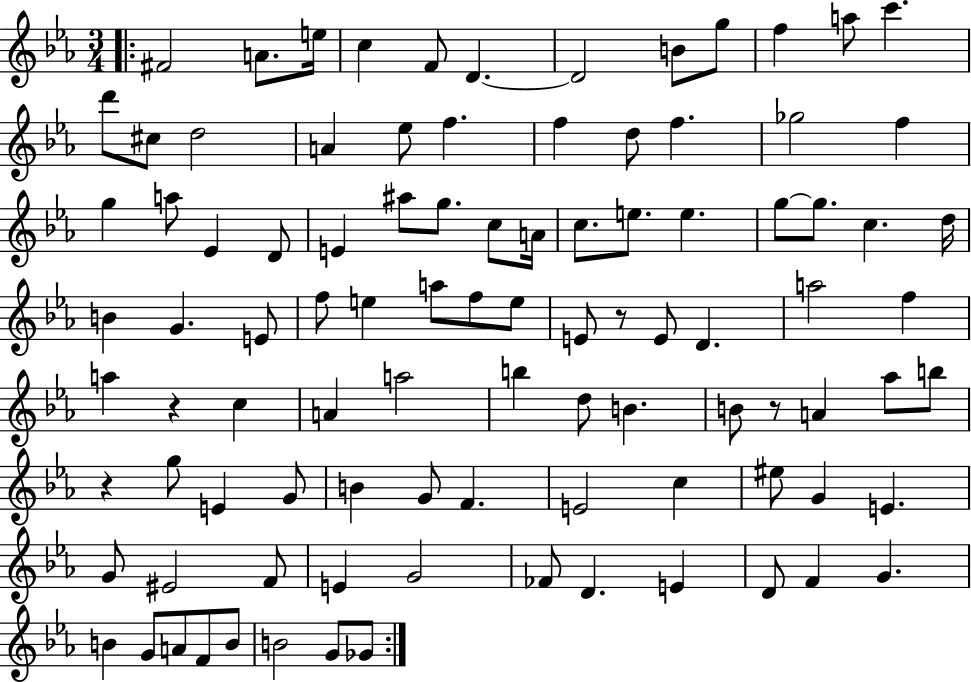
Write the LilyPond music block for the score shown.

{
  \clef treble
  \numericTimeSignature
  \time 3/4
  \key ees \major
  \repeat volta 2 { \bar ".|:" fis'2 a'8. e''16 | c''4 f'8 d'4.~ | d'2 b'8 g''8 | f''4 a''8 c'''4. | \break d'''8 cis''8 d''2 | a'4 ees''8 f''4. | f''4 d''8 f''4. | ges''2 f''4 | \break g''4 a''8 ees'4 d'8 | e'4 ais''8 g''8. c''8 a'16 | c''8. e''8. e''4. | g''8~ g''8. c''4. d''16 | \break b'4 g'4. e'8 | f''8 e''4 a''8 f''8 e''8 | e'8 r8 e'8 d'4. | a''2 f''4 | \break a''4 r4 c''4 | a'4 a''2 | b''4 d''8 b'4. | b'8 r8 a'4 aes''8 b''8 | \break r4 g''8 e'4 g'8 | b'4 g'8 f'4. | e'2 c''4 | eis''8 g'4 e'4. | \break g'8 eis'2 f'8 | e'4 g'2 | fes'8 d'4. e'4 | d'8 f'4 g'4. | \break b'4 g'8 a'8 f'8 b'8 | b'2 g'8 ges'8 | }
}